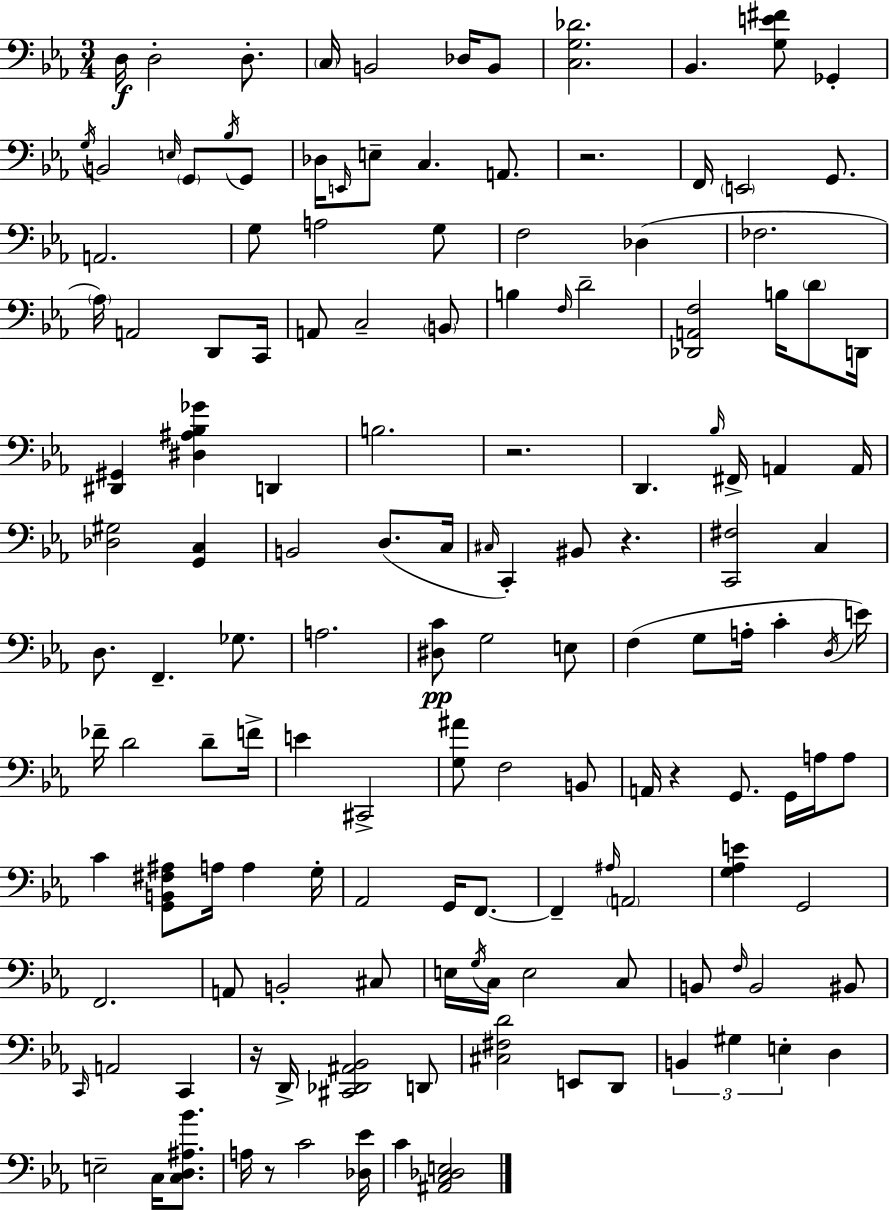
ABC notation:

X:1
T:
M:3/4
L:1/8
K:Cm clef=bass
!f!D,/2 .D,4 .D,3/2 | C,/2 =B,,4 _D,/2 =B,, | [C,G,_D]6 | B,,3 [G,=E^F] ._G,,2 |
{/G,/2} =B,,4 {=E,/2} G,, {/_B,/2} G,, | _D,/2 {=E,,/2} !tenuto!=E, C,3 =A,,3/2 | z6 | F,,/2 =E,,4 G,,3/2 |
=A,,6 | G, =A,4 G, | F,4 (_D,2 | _F,6 |
A,/2) =A,,4 D,, C,,/2 | =A,, !tenuto!C,4 =B,, | =B,2 {F,/2} !tenuto!D4 | [_D,,=A,,F,]4 =B,/2 =D =D,,/2 |
[^D,,^G,,]2 [^D,^A,B,_G]2 =D,,2 | =B,6 | z6 | D,,3 {B,/2} !accent!^F,,/2 =A,,2 =A,,/2 |
[_D,^G,]4 [=G,,C,]2 | =B,,4 (D,3/2 C,/2 | {^C,/2} .=C,,2) ^B,, z3 | [C,,^F,]4 C,2 |
D,3/2 !tenuto!F,,3 _G,3/2 | =A,6 | !pp![^D,C] G,4 =E, | (F,2 G, .=A,/2 .C2 {/D,/2} =E/2) |
!tenuto!_F/2 D4 !tenuto!D !accent!=F/2 | =E2 !accent!^C,,4 | [G,^A] F,4 =B,, | =A,,/2 z2 G,,3/2 G,,/2 =A,/2 =A, |
C2 [G,,=B,,^F,^A,] =A,/2 =A,2 .G,/2 | A,,4 G,,/2 F,,3/2- | !tenuto!F,,2 {^A,/2} =A,,4 | [G,A,=E]2 G,,4 |
F,,6 | =A,, .=B,,4 ^C, | =E,/2 {/G,/2} C,/2 =E,4 C, | =B,, {F,/2} =B,,4 ^B,, |
{C,,/2} =A,,4 C,,2 | z/2 !accent!D,,/2 [^C,,_D,,^A,,B,,]4 =D,, | [^C,^F,D]4 =E,, D,, | (3=B,,2 ^G,2 .=E,2 D,2 |
!tenuto!=E,4 C,/2 [C,D,^A,B]3/2 | =A,/2 z C4 [_D,E]/2 | C2 [^A,,C,_D,=E,]4 |]